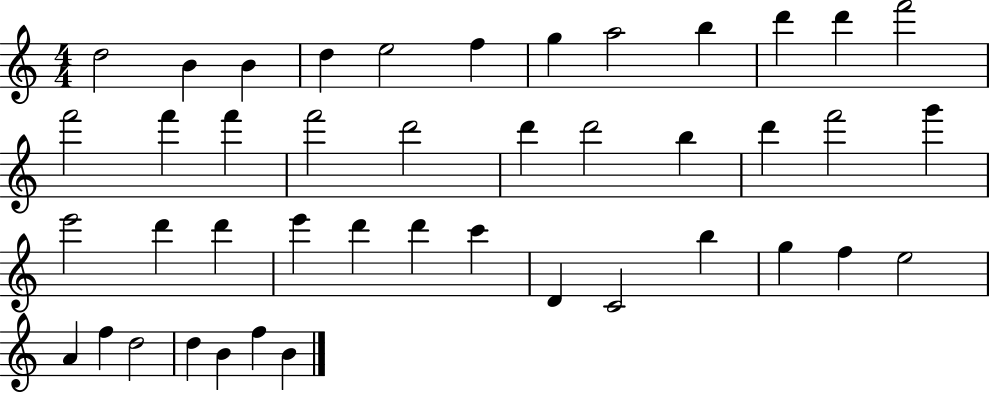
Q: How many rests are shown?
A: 0